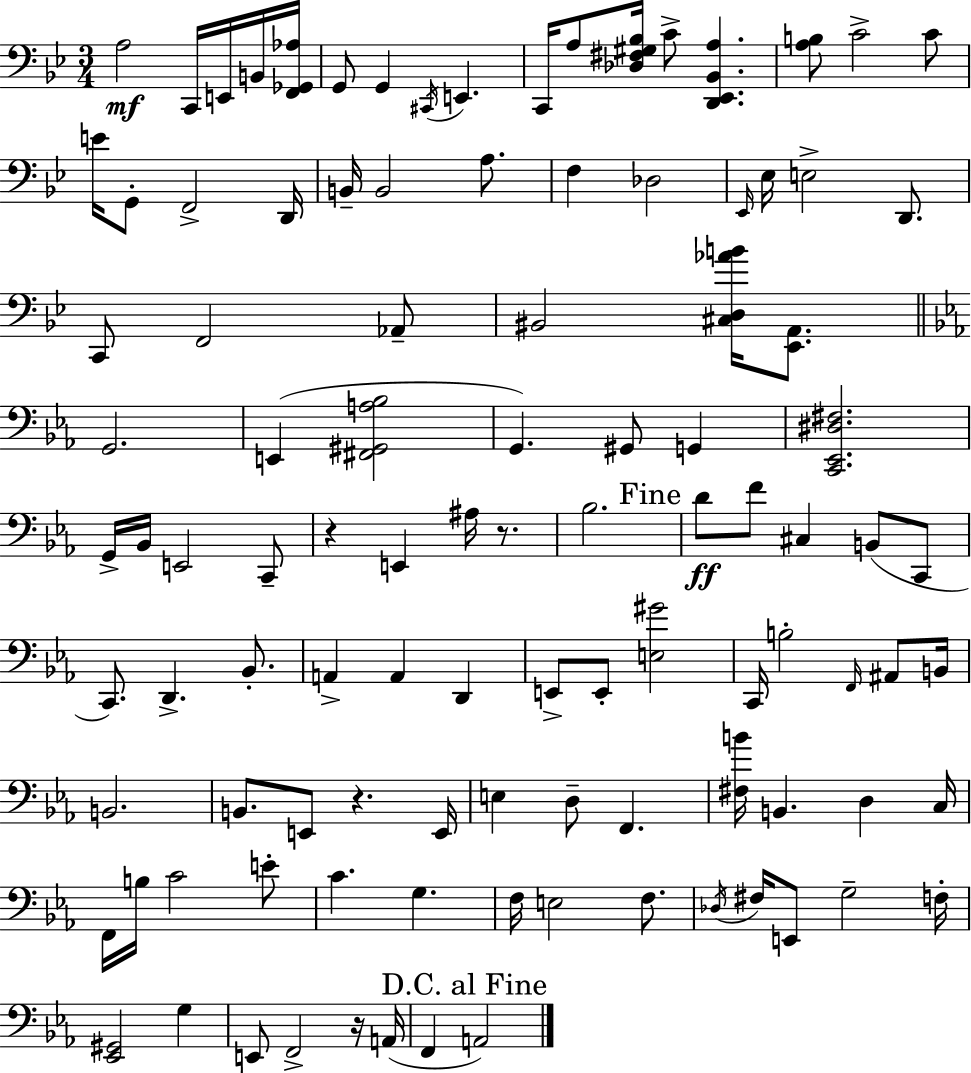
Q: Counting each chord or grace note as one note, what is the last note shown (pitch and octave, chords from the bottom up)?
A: A2